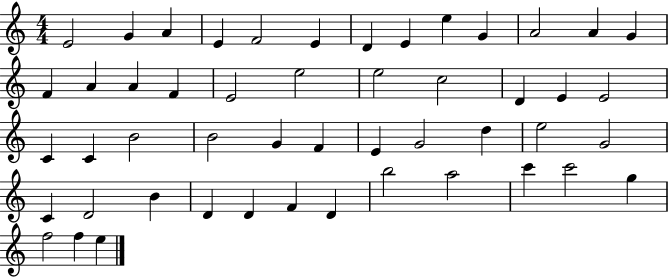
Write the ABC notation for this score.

X:1
T:
M:4/4
L:1/8
K:C
E4 G2 A2 | E2 F4 E2 | D2 E2 e2 G2 | A4 A2 G2 |
F2 A2 A2 F2 | E4 e4 | e4 c4 | D2 E2 E4 |
C2 C2 B4 | B4 G2 F2 | E2 G4 d2 | e4 G4 |
C2 D4 B2 | D2 D2 F2 D2 | b4 a4 | c'2 c'4 g2 |
f4 f2 e2 |]